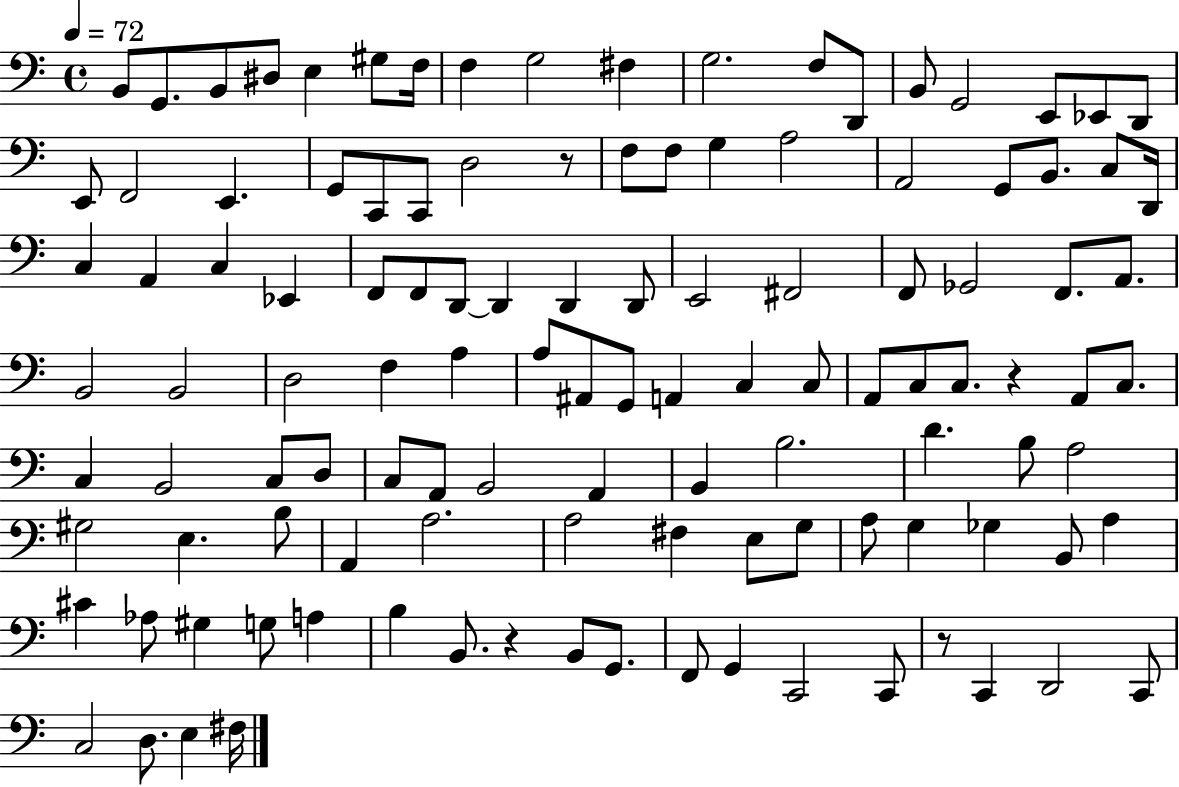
B2/e G2/e. B2/e D#3/e E3/q G#3/e F3/s F3/q G3/h F#3/q G3/h. F3/e D2/e B2/e G2/h E2/e Eb2/e D2/e E2/e F2/h E2/q. G2/e C2/e C2/e D3/h R/e F3/e F3/e G3/q A3/h A2/h G2/e B2/e. C3/e D2/s C3/q A2/q C3/q Eb2/q F2/e F2/e D2/e D2/q D2/q D2/e E2/h F#2/h F2/e Gb2/h F2/e. A2/e. B2/h B2/h D3/h F3/q A3/q A3/e A#2/e G2/e A2/q C3/q C3/e A2/e C3/e C3/e. R/q A2/e C3/e. C3/q B2/h C3/e D3/e C3/e A2/e B2/h A2/q B2/q B3/h. D4/q. B3/e A3/h G#3/h E3/q. B3/e A2/q A3/h. A3/h F#3/q E3/e G3/e A3/e G3/q Gb3/q B2/e A3/q C#4/q Ab3/e G#3/q G3/e A3/q B3/q B2/e. R/q B2/e G2/e. F2/e G2/q C2/h C2/e R/e C2/q D2/h C2/e C3/h D3/e. E3/q F#3/s